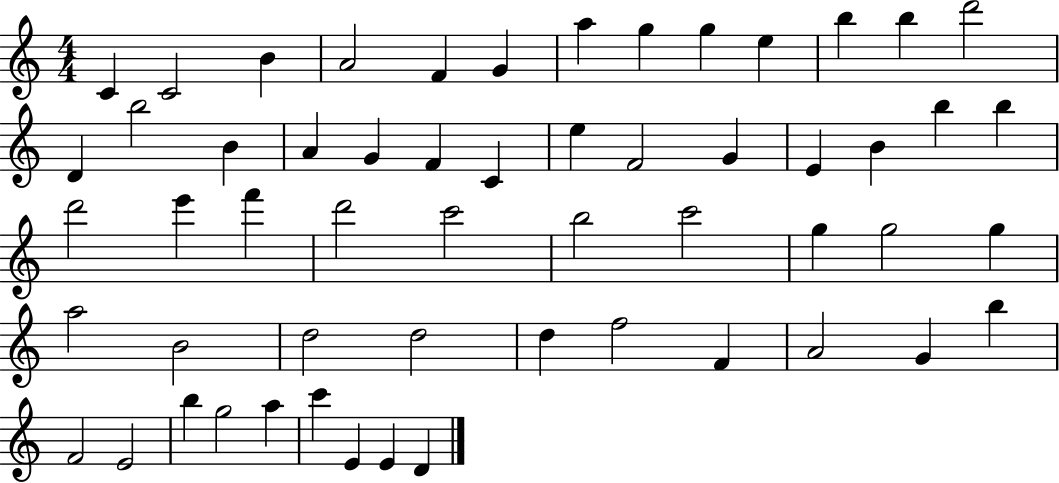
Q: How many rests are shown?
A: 0